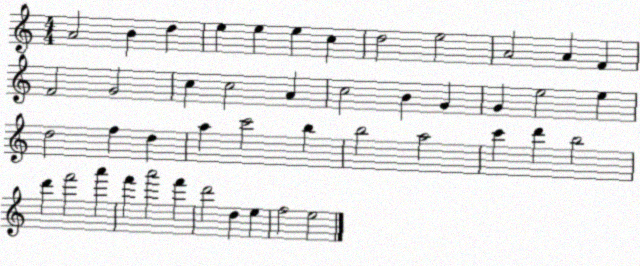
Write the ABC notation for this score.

X:1
T:
M:4/4
L:1/8
K:C
A4 B2 d2 | e2 e2 e2 c2 | d4 e4 | A4 A2 F2 |
F4 G4 | c2 c4 A2 | c4 B2 G2 | G2 e4 e2 |
d4 f2 d2 | a2 c'4 b2 | b4 a4 | c'2 d'2 b4 |
d'2 f'4 a'2 | f'2 a'4 f'2 | d'4 d2 e2 | f4 e4 |]